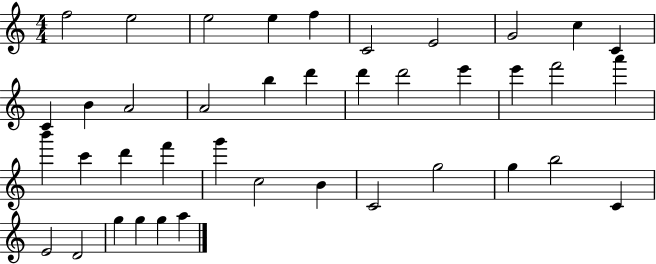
F5/h E5/h E5/h E5/q F5/q C4/h E4/h G4/h C5/q C4/q C4/q B4/q A4/h A4/h B5/q D6/q D6/q D6/h E6/q E6/q F6/h A6/q B6/q C6/q D6/q F6/q G6/q C5/h B4/q C4/h G5/h G5/q B5/h C4/q E4/h D4/h G5/q G5/q G5/q A5/q